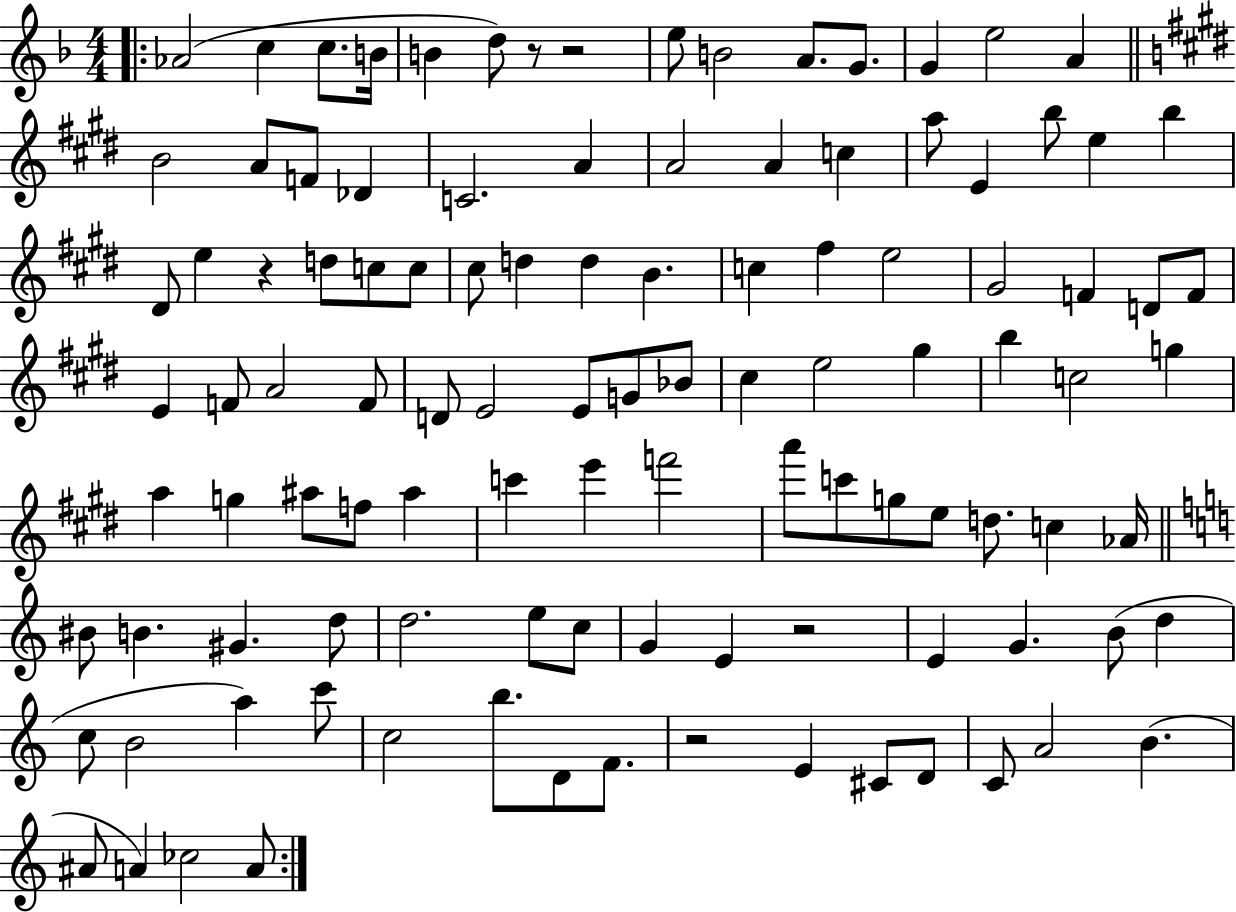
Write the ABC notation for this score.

X:1
T:
M:4/4
L:1/8
K:F
|: (_A4 c2 c3/2 =B/2 | =B2 d) z z4 | e =B4 A3/2 G3/2 | G2 e4 A2 ||
K:E
B4 A =F _D2 | =C6 A2 | A4 A2 =c2 | a E2 b e2 b2 |
D e2 z2 =d =c =c | c =d2 =d2 B3 | =c2 f2 e4 | G4 =F2 =D =F |
E2 =F A4 =F | =D E4 E =G _B | c2 e4 g2 | b2 =c4 =g2 |
a2 =g2 ^a =f ^a2 | =c'2 e'2 =f'4 | a' =c' =g e =d3/2 =c2 _A/2 ||
K:C
^B =B3 ^G3 d | d6 e c | G2 E2 z4 | E2 G3 (B d2 |
c B4 a2) c' | c4 b3/2 D F3/2 | z4 E2 ^C D | C A4 (B3 |
^A =A2) _c4 =A :|